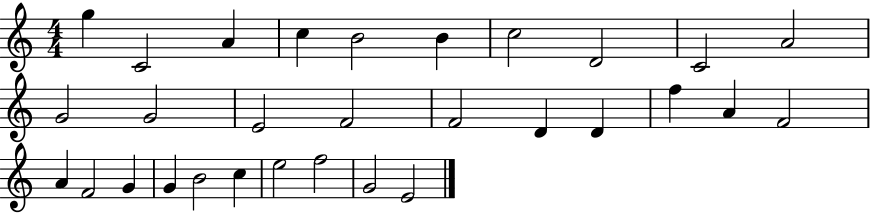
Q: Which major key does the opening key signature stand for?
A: C major